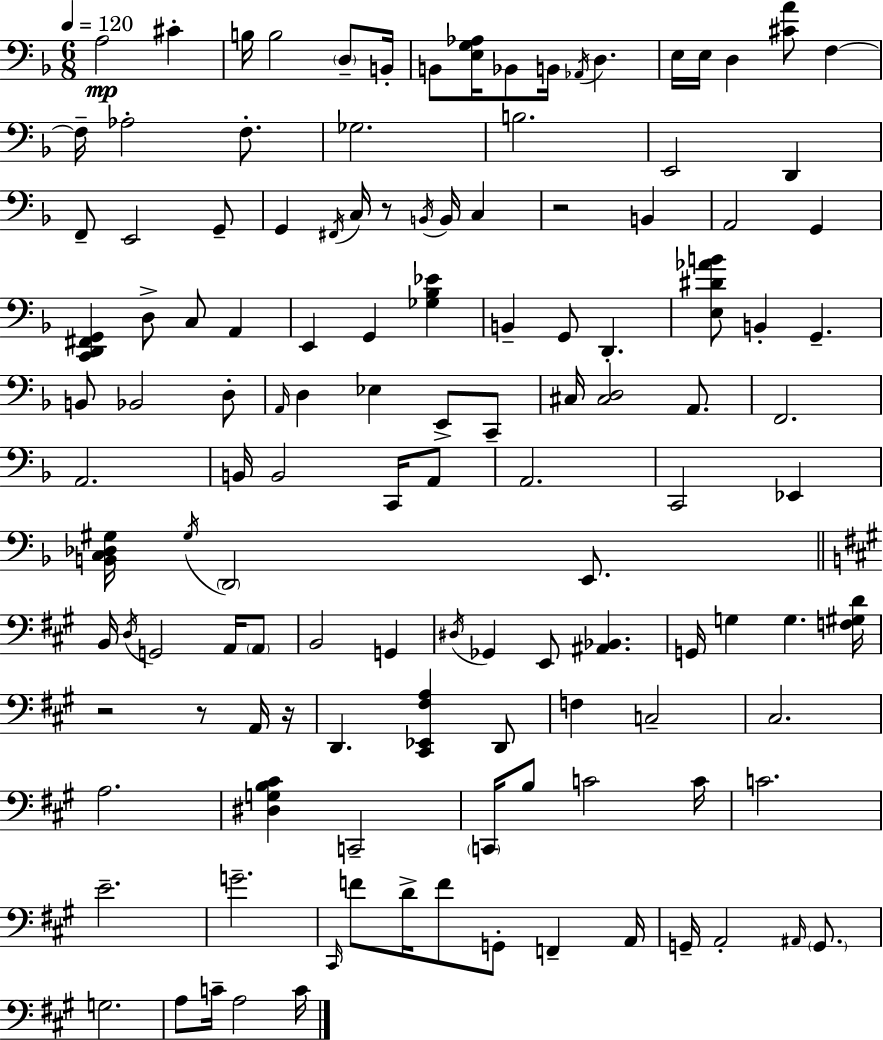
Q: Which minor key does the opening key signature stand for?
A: D minor